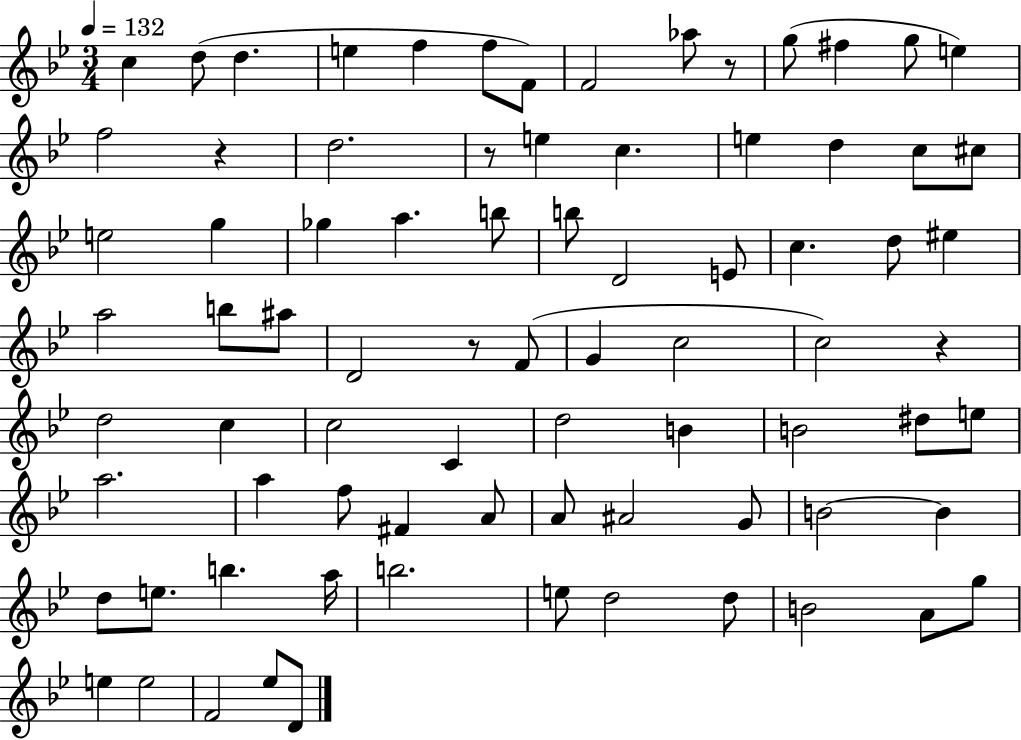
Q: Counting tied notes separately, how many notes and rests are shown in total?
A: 80